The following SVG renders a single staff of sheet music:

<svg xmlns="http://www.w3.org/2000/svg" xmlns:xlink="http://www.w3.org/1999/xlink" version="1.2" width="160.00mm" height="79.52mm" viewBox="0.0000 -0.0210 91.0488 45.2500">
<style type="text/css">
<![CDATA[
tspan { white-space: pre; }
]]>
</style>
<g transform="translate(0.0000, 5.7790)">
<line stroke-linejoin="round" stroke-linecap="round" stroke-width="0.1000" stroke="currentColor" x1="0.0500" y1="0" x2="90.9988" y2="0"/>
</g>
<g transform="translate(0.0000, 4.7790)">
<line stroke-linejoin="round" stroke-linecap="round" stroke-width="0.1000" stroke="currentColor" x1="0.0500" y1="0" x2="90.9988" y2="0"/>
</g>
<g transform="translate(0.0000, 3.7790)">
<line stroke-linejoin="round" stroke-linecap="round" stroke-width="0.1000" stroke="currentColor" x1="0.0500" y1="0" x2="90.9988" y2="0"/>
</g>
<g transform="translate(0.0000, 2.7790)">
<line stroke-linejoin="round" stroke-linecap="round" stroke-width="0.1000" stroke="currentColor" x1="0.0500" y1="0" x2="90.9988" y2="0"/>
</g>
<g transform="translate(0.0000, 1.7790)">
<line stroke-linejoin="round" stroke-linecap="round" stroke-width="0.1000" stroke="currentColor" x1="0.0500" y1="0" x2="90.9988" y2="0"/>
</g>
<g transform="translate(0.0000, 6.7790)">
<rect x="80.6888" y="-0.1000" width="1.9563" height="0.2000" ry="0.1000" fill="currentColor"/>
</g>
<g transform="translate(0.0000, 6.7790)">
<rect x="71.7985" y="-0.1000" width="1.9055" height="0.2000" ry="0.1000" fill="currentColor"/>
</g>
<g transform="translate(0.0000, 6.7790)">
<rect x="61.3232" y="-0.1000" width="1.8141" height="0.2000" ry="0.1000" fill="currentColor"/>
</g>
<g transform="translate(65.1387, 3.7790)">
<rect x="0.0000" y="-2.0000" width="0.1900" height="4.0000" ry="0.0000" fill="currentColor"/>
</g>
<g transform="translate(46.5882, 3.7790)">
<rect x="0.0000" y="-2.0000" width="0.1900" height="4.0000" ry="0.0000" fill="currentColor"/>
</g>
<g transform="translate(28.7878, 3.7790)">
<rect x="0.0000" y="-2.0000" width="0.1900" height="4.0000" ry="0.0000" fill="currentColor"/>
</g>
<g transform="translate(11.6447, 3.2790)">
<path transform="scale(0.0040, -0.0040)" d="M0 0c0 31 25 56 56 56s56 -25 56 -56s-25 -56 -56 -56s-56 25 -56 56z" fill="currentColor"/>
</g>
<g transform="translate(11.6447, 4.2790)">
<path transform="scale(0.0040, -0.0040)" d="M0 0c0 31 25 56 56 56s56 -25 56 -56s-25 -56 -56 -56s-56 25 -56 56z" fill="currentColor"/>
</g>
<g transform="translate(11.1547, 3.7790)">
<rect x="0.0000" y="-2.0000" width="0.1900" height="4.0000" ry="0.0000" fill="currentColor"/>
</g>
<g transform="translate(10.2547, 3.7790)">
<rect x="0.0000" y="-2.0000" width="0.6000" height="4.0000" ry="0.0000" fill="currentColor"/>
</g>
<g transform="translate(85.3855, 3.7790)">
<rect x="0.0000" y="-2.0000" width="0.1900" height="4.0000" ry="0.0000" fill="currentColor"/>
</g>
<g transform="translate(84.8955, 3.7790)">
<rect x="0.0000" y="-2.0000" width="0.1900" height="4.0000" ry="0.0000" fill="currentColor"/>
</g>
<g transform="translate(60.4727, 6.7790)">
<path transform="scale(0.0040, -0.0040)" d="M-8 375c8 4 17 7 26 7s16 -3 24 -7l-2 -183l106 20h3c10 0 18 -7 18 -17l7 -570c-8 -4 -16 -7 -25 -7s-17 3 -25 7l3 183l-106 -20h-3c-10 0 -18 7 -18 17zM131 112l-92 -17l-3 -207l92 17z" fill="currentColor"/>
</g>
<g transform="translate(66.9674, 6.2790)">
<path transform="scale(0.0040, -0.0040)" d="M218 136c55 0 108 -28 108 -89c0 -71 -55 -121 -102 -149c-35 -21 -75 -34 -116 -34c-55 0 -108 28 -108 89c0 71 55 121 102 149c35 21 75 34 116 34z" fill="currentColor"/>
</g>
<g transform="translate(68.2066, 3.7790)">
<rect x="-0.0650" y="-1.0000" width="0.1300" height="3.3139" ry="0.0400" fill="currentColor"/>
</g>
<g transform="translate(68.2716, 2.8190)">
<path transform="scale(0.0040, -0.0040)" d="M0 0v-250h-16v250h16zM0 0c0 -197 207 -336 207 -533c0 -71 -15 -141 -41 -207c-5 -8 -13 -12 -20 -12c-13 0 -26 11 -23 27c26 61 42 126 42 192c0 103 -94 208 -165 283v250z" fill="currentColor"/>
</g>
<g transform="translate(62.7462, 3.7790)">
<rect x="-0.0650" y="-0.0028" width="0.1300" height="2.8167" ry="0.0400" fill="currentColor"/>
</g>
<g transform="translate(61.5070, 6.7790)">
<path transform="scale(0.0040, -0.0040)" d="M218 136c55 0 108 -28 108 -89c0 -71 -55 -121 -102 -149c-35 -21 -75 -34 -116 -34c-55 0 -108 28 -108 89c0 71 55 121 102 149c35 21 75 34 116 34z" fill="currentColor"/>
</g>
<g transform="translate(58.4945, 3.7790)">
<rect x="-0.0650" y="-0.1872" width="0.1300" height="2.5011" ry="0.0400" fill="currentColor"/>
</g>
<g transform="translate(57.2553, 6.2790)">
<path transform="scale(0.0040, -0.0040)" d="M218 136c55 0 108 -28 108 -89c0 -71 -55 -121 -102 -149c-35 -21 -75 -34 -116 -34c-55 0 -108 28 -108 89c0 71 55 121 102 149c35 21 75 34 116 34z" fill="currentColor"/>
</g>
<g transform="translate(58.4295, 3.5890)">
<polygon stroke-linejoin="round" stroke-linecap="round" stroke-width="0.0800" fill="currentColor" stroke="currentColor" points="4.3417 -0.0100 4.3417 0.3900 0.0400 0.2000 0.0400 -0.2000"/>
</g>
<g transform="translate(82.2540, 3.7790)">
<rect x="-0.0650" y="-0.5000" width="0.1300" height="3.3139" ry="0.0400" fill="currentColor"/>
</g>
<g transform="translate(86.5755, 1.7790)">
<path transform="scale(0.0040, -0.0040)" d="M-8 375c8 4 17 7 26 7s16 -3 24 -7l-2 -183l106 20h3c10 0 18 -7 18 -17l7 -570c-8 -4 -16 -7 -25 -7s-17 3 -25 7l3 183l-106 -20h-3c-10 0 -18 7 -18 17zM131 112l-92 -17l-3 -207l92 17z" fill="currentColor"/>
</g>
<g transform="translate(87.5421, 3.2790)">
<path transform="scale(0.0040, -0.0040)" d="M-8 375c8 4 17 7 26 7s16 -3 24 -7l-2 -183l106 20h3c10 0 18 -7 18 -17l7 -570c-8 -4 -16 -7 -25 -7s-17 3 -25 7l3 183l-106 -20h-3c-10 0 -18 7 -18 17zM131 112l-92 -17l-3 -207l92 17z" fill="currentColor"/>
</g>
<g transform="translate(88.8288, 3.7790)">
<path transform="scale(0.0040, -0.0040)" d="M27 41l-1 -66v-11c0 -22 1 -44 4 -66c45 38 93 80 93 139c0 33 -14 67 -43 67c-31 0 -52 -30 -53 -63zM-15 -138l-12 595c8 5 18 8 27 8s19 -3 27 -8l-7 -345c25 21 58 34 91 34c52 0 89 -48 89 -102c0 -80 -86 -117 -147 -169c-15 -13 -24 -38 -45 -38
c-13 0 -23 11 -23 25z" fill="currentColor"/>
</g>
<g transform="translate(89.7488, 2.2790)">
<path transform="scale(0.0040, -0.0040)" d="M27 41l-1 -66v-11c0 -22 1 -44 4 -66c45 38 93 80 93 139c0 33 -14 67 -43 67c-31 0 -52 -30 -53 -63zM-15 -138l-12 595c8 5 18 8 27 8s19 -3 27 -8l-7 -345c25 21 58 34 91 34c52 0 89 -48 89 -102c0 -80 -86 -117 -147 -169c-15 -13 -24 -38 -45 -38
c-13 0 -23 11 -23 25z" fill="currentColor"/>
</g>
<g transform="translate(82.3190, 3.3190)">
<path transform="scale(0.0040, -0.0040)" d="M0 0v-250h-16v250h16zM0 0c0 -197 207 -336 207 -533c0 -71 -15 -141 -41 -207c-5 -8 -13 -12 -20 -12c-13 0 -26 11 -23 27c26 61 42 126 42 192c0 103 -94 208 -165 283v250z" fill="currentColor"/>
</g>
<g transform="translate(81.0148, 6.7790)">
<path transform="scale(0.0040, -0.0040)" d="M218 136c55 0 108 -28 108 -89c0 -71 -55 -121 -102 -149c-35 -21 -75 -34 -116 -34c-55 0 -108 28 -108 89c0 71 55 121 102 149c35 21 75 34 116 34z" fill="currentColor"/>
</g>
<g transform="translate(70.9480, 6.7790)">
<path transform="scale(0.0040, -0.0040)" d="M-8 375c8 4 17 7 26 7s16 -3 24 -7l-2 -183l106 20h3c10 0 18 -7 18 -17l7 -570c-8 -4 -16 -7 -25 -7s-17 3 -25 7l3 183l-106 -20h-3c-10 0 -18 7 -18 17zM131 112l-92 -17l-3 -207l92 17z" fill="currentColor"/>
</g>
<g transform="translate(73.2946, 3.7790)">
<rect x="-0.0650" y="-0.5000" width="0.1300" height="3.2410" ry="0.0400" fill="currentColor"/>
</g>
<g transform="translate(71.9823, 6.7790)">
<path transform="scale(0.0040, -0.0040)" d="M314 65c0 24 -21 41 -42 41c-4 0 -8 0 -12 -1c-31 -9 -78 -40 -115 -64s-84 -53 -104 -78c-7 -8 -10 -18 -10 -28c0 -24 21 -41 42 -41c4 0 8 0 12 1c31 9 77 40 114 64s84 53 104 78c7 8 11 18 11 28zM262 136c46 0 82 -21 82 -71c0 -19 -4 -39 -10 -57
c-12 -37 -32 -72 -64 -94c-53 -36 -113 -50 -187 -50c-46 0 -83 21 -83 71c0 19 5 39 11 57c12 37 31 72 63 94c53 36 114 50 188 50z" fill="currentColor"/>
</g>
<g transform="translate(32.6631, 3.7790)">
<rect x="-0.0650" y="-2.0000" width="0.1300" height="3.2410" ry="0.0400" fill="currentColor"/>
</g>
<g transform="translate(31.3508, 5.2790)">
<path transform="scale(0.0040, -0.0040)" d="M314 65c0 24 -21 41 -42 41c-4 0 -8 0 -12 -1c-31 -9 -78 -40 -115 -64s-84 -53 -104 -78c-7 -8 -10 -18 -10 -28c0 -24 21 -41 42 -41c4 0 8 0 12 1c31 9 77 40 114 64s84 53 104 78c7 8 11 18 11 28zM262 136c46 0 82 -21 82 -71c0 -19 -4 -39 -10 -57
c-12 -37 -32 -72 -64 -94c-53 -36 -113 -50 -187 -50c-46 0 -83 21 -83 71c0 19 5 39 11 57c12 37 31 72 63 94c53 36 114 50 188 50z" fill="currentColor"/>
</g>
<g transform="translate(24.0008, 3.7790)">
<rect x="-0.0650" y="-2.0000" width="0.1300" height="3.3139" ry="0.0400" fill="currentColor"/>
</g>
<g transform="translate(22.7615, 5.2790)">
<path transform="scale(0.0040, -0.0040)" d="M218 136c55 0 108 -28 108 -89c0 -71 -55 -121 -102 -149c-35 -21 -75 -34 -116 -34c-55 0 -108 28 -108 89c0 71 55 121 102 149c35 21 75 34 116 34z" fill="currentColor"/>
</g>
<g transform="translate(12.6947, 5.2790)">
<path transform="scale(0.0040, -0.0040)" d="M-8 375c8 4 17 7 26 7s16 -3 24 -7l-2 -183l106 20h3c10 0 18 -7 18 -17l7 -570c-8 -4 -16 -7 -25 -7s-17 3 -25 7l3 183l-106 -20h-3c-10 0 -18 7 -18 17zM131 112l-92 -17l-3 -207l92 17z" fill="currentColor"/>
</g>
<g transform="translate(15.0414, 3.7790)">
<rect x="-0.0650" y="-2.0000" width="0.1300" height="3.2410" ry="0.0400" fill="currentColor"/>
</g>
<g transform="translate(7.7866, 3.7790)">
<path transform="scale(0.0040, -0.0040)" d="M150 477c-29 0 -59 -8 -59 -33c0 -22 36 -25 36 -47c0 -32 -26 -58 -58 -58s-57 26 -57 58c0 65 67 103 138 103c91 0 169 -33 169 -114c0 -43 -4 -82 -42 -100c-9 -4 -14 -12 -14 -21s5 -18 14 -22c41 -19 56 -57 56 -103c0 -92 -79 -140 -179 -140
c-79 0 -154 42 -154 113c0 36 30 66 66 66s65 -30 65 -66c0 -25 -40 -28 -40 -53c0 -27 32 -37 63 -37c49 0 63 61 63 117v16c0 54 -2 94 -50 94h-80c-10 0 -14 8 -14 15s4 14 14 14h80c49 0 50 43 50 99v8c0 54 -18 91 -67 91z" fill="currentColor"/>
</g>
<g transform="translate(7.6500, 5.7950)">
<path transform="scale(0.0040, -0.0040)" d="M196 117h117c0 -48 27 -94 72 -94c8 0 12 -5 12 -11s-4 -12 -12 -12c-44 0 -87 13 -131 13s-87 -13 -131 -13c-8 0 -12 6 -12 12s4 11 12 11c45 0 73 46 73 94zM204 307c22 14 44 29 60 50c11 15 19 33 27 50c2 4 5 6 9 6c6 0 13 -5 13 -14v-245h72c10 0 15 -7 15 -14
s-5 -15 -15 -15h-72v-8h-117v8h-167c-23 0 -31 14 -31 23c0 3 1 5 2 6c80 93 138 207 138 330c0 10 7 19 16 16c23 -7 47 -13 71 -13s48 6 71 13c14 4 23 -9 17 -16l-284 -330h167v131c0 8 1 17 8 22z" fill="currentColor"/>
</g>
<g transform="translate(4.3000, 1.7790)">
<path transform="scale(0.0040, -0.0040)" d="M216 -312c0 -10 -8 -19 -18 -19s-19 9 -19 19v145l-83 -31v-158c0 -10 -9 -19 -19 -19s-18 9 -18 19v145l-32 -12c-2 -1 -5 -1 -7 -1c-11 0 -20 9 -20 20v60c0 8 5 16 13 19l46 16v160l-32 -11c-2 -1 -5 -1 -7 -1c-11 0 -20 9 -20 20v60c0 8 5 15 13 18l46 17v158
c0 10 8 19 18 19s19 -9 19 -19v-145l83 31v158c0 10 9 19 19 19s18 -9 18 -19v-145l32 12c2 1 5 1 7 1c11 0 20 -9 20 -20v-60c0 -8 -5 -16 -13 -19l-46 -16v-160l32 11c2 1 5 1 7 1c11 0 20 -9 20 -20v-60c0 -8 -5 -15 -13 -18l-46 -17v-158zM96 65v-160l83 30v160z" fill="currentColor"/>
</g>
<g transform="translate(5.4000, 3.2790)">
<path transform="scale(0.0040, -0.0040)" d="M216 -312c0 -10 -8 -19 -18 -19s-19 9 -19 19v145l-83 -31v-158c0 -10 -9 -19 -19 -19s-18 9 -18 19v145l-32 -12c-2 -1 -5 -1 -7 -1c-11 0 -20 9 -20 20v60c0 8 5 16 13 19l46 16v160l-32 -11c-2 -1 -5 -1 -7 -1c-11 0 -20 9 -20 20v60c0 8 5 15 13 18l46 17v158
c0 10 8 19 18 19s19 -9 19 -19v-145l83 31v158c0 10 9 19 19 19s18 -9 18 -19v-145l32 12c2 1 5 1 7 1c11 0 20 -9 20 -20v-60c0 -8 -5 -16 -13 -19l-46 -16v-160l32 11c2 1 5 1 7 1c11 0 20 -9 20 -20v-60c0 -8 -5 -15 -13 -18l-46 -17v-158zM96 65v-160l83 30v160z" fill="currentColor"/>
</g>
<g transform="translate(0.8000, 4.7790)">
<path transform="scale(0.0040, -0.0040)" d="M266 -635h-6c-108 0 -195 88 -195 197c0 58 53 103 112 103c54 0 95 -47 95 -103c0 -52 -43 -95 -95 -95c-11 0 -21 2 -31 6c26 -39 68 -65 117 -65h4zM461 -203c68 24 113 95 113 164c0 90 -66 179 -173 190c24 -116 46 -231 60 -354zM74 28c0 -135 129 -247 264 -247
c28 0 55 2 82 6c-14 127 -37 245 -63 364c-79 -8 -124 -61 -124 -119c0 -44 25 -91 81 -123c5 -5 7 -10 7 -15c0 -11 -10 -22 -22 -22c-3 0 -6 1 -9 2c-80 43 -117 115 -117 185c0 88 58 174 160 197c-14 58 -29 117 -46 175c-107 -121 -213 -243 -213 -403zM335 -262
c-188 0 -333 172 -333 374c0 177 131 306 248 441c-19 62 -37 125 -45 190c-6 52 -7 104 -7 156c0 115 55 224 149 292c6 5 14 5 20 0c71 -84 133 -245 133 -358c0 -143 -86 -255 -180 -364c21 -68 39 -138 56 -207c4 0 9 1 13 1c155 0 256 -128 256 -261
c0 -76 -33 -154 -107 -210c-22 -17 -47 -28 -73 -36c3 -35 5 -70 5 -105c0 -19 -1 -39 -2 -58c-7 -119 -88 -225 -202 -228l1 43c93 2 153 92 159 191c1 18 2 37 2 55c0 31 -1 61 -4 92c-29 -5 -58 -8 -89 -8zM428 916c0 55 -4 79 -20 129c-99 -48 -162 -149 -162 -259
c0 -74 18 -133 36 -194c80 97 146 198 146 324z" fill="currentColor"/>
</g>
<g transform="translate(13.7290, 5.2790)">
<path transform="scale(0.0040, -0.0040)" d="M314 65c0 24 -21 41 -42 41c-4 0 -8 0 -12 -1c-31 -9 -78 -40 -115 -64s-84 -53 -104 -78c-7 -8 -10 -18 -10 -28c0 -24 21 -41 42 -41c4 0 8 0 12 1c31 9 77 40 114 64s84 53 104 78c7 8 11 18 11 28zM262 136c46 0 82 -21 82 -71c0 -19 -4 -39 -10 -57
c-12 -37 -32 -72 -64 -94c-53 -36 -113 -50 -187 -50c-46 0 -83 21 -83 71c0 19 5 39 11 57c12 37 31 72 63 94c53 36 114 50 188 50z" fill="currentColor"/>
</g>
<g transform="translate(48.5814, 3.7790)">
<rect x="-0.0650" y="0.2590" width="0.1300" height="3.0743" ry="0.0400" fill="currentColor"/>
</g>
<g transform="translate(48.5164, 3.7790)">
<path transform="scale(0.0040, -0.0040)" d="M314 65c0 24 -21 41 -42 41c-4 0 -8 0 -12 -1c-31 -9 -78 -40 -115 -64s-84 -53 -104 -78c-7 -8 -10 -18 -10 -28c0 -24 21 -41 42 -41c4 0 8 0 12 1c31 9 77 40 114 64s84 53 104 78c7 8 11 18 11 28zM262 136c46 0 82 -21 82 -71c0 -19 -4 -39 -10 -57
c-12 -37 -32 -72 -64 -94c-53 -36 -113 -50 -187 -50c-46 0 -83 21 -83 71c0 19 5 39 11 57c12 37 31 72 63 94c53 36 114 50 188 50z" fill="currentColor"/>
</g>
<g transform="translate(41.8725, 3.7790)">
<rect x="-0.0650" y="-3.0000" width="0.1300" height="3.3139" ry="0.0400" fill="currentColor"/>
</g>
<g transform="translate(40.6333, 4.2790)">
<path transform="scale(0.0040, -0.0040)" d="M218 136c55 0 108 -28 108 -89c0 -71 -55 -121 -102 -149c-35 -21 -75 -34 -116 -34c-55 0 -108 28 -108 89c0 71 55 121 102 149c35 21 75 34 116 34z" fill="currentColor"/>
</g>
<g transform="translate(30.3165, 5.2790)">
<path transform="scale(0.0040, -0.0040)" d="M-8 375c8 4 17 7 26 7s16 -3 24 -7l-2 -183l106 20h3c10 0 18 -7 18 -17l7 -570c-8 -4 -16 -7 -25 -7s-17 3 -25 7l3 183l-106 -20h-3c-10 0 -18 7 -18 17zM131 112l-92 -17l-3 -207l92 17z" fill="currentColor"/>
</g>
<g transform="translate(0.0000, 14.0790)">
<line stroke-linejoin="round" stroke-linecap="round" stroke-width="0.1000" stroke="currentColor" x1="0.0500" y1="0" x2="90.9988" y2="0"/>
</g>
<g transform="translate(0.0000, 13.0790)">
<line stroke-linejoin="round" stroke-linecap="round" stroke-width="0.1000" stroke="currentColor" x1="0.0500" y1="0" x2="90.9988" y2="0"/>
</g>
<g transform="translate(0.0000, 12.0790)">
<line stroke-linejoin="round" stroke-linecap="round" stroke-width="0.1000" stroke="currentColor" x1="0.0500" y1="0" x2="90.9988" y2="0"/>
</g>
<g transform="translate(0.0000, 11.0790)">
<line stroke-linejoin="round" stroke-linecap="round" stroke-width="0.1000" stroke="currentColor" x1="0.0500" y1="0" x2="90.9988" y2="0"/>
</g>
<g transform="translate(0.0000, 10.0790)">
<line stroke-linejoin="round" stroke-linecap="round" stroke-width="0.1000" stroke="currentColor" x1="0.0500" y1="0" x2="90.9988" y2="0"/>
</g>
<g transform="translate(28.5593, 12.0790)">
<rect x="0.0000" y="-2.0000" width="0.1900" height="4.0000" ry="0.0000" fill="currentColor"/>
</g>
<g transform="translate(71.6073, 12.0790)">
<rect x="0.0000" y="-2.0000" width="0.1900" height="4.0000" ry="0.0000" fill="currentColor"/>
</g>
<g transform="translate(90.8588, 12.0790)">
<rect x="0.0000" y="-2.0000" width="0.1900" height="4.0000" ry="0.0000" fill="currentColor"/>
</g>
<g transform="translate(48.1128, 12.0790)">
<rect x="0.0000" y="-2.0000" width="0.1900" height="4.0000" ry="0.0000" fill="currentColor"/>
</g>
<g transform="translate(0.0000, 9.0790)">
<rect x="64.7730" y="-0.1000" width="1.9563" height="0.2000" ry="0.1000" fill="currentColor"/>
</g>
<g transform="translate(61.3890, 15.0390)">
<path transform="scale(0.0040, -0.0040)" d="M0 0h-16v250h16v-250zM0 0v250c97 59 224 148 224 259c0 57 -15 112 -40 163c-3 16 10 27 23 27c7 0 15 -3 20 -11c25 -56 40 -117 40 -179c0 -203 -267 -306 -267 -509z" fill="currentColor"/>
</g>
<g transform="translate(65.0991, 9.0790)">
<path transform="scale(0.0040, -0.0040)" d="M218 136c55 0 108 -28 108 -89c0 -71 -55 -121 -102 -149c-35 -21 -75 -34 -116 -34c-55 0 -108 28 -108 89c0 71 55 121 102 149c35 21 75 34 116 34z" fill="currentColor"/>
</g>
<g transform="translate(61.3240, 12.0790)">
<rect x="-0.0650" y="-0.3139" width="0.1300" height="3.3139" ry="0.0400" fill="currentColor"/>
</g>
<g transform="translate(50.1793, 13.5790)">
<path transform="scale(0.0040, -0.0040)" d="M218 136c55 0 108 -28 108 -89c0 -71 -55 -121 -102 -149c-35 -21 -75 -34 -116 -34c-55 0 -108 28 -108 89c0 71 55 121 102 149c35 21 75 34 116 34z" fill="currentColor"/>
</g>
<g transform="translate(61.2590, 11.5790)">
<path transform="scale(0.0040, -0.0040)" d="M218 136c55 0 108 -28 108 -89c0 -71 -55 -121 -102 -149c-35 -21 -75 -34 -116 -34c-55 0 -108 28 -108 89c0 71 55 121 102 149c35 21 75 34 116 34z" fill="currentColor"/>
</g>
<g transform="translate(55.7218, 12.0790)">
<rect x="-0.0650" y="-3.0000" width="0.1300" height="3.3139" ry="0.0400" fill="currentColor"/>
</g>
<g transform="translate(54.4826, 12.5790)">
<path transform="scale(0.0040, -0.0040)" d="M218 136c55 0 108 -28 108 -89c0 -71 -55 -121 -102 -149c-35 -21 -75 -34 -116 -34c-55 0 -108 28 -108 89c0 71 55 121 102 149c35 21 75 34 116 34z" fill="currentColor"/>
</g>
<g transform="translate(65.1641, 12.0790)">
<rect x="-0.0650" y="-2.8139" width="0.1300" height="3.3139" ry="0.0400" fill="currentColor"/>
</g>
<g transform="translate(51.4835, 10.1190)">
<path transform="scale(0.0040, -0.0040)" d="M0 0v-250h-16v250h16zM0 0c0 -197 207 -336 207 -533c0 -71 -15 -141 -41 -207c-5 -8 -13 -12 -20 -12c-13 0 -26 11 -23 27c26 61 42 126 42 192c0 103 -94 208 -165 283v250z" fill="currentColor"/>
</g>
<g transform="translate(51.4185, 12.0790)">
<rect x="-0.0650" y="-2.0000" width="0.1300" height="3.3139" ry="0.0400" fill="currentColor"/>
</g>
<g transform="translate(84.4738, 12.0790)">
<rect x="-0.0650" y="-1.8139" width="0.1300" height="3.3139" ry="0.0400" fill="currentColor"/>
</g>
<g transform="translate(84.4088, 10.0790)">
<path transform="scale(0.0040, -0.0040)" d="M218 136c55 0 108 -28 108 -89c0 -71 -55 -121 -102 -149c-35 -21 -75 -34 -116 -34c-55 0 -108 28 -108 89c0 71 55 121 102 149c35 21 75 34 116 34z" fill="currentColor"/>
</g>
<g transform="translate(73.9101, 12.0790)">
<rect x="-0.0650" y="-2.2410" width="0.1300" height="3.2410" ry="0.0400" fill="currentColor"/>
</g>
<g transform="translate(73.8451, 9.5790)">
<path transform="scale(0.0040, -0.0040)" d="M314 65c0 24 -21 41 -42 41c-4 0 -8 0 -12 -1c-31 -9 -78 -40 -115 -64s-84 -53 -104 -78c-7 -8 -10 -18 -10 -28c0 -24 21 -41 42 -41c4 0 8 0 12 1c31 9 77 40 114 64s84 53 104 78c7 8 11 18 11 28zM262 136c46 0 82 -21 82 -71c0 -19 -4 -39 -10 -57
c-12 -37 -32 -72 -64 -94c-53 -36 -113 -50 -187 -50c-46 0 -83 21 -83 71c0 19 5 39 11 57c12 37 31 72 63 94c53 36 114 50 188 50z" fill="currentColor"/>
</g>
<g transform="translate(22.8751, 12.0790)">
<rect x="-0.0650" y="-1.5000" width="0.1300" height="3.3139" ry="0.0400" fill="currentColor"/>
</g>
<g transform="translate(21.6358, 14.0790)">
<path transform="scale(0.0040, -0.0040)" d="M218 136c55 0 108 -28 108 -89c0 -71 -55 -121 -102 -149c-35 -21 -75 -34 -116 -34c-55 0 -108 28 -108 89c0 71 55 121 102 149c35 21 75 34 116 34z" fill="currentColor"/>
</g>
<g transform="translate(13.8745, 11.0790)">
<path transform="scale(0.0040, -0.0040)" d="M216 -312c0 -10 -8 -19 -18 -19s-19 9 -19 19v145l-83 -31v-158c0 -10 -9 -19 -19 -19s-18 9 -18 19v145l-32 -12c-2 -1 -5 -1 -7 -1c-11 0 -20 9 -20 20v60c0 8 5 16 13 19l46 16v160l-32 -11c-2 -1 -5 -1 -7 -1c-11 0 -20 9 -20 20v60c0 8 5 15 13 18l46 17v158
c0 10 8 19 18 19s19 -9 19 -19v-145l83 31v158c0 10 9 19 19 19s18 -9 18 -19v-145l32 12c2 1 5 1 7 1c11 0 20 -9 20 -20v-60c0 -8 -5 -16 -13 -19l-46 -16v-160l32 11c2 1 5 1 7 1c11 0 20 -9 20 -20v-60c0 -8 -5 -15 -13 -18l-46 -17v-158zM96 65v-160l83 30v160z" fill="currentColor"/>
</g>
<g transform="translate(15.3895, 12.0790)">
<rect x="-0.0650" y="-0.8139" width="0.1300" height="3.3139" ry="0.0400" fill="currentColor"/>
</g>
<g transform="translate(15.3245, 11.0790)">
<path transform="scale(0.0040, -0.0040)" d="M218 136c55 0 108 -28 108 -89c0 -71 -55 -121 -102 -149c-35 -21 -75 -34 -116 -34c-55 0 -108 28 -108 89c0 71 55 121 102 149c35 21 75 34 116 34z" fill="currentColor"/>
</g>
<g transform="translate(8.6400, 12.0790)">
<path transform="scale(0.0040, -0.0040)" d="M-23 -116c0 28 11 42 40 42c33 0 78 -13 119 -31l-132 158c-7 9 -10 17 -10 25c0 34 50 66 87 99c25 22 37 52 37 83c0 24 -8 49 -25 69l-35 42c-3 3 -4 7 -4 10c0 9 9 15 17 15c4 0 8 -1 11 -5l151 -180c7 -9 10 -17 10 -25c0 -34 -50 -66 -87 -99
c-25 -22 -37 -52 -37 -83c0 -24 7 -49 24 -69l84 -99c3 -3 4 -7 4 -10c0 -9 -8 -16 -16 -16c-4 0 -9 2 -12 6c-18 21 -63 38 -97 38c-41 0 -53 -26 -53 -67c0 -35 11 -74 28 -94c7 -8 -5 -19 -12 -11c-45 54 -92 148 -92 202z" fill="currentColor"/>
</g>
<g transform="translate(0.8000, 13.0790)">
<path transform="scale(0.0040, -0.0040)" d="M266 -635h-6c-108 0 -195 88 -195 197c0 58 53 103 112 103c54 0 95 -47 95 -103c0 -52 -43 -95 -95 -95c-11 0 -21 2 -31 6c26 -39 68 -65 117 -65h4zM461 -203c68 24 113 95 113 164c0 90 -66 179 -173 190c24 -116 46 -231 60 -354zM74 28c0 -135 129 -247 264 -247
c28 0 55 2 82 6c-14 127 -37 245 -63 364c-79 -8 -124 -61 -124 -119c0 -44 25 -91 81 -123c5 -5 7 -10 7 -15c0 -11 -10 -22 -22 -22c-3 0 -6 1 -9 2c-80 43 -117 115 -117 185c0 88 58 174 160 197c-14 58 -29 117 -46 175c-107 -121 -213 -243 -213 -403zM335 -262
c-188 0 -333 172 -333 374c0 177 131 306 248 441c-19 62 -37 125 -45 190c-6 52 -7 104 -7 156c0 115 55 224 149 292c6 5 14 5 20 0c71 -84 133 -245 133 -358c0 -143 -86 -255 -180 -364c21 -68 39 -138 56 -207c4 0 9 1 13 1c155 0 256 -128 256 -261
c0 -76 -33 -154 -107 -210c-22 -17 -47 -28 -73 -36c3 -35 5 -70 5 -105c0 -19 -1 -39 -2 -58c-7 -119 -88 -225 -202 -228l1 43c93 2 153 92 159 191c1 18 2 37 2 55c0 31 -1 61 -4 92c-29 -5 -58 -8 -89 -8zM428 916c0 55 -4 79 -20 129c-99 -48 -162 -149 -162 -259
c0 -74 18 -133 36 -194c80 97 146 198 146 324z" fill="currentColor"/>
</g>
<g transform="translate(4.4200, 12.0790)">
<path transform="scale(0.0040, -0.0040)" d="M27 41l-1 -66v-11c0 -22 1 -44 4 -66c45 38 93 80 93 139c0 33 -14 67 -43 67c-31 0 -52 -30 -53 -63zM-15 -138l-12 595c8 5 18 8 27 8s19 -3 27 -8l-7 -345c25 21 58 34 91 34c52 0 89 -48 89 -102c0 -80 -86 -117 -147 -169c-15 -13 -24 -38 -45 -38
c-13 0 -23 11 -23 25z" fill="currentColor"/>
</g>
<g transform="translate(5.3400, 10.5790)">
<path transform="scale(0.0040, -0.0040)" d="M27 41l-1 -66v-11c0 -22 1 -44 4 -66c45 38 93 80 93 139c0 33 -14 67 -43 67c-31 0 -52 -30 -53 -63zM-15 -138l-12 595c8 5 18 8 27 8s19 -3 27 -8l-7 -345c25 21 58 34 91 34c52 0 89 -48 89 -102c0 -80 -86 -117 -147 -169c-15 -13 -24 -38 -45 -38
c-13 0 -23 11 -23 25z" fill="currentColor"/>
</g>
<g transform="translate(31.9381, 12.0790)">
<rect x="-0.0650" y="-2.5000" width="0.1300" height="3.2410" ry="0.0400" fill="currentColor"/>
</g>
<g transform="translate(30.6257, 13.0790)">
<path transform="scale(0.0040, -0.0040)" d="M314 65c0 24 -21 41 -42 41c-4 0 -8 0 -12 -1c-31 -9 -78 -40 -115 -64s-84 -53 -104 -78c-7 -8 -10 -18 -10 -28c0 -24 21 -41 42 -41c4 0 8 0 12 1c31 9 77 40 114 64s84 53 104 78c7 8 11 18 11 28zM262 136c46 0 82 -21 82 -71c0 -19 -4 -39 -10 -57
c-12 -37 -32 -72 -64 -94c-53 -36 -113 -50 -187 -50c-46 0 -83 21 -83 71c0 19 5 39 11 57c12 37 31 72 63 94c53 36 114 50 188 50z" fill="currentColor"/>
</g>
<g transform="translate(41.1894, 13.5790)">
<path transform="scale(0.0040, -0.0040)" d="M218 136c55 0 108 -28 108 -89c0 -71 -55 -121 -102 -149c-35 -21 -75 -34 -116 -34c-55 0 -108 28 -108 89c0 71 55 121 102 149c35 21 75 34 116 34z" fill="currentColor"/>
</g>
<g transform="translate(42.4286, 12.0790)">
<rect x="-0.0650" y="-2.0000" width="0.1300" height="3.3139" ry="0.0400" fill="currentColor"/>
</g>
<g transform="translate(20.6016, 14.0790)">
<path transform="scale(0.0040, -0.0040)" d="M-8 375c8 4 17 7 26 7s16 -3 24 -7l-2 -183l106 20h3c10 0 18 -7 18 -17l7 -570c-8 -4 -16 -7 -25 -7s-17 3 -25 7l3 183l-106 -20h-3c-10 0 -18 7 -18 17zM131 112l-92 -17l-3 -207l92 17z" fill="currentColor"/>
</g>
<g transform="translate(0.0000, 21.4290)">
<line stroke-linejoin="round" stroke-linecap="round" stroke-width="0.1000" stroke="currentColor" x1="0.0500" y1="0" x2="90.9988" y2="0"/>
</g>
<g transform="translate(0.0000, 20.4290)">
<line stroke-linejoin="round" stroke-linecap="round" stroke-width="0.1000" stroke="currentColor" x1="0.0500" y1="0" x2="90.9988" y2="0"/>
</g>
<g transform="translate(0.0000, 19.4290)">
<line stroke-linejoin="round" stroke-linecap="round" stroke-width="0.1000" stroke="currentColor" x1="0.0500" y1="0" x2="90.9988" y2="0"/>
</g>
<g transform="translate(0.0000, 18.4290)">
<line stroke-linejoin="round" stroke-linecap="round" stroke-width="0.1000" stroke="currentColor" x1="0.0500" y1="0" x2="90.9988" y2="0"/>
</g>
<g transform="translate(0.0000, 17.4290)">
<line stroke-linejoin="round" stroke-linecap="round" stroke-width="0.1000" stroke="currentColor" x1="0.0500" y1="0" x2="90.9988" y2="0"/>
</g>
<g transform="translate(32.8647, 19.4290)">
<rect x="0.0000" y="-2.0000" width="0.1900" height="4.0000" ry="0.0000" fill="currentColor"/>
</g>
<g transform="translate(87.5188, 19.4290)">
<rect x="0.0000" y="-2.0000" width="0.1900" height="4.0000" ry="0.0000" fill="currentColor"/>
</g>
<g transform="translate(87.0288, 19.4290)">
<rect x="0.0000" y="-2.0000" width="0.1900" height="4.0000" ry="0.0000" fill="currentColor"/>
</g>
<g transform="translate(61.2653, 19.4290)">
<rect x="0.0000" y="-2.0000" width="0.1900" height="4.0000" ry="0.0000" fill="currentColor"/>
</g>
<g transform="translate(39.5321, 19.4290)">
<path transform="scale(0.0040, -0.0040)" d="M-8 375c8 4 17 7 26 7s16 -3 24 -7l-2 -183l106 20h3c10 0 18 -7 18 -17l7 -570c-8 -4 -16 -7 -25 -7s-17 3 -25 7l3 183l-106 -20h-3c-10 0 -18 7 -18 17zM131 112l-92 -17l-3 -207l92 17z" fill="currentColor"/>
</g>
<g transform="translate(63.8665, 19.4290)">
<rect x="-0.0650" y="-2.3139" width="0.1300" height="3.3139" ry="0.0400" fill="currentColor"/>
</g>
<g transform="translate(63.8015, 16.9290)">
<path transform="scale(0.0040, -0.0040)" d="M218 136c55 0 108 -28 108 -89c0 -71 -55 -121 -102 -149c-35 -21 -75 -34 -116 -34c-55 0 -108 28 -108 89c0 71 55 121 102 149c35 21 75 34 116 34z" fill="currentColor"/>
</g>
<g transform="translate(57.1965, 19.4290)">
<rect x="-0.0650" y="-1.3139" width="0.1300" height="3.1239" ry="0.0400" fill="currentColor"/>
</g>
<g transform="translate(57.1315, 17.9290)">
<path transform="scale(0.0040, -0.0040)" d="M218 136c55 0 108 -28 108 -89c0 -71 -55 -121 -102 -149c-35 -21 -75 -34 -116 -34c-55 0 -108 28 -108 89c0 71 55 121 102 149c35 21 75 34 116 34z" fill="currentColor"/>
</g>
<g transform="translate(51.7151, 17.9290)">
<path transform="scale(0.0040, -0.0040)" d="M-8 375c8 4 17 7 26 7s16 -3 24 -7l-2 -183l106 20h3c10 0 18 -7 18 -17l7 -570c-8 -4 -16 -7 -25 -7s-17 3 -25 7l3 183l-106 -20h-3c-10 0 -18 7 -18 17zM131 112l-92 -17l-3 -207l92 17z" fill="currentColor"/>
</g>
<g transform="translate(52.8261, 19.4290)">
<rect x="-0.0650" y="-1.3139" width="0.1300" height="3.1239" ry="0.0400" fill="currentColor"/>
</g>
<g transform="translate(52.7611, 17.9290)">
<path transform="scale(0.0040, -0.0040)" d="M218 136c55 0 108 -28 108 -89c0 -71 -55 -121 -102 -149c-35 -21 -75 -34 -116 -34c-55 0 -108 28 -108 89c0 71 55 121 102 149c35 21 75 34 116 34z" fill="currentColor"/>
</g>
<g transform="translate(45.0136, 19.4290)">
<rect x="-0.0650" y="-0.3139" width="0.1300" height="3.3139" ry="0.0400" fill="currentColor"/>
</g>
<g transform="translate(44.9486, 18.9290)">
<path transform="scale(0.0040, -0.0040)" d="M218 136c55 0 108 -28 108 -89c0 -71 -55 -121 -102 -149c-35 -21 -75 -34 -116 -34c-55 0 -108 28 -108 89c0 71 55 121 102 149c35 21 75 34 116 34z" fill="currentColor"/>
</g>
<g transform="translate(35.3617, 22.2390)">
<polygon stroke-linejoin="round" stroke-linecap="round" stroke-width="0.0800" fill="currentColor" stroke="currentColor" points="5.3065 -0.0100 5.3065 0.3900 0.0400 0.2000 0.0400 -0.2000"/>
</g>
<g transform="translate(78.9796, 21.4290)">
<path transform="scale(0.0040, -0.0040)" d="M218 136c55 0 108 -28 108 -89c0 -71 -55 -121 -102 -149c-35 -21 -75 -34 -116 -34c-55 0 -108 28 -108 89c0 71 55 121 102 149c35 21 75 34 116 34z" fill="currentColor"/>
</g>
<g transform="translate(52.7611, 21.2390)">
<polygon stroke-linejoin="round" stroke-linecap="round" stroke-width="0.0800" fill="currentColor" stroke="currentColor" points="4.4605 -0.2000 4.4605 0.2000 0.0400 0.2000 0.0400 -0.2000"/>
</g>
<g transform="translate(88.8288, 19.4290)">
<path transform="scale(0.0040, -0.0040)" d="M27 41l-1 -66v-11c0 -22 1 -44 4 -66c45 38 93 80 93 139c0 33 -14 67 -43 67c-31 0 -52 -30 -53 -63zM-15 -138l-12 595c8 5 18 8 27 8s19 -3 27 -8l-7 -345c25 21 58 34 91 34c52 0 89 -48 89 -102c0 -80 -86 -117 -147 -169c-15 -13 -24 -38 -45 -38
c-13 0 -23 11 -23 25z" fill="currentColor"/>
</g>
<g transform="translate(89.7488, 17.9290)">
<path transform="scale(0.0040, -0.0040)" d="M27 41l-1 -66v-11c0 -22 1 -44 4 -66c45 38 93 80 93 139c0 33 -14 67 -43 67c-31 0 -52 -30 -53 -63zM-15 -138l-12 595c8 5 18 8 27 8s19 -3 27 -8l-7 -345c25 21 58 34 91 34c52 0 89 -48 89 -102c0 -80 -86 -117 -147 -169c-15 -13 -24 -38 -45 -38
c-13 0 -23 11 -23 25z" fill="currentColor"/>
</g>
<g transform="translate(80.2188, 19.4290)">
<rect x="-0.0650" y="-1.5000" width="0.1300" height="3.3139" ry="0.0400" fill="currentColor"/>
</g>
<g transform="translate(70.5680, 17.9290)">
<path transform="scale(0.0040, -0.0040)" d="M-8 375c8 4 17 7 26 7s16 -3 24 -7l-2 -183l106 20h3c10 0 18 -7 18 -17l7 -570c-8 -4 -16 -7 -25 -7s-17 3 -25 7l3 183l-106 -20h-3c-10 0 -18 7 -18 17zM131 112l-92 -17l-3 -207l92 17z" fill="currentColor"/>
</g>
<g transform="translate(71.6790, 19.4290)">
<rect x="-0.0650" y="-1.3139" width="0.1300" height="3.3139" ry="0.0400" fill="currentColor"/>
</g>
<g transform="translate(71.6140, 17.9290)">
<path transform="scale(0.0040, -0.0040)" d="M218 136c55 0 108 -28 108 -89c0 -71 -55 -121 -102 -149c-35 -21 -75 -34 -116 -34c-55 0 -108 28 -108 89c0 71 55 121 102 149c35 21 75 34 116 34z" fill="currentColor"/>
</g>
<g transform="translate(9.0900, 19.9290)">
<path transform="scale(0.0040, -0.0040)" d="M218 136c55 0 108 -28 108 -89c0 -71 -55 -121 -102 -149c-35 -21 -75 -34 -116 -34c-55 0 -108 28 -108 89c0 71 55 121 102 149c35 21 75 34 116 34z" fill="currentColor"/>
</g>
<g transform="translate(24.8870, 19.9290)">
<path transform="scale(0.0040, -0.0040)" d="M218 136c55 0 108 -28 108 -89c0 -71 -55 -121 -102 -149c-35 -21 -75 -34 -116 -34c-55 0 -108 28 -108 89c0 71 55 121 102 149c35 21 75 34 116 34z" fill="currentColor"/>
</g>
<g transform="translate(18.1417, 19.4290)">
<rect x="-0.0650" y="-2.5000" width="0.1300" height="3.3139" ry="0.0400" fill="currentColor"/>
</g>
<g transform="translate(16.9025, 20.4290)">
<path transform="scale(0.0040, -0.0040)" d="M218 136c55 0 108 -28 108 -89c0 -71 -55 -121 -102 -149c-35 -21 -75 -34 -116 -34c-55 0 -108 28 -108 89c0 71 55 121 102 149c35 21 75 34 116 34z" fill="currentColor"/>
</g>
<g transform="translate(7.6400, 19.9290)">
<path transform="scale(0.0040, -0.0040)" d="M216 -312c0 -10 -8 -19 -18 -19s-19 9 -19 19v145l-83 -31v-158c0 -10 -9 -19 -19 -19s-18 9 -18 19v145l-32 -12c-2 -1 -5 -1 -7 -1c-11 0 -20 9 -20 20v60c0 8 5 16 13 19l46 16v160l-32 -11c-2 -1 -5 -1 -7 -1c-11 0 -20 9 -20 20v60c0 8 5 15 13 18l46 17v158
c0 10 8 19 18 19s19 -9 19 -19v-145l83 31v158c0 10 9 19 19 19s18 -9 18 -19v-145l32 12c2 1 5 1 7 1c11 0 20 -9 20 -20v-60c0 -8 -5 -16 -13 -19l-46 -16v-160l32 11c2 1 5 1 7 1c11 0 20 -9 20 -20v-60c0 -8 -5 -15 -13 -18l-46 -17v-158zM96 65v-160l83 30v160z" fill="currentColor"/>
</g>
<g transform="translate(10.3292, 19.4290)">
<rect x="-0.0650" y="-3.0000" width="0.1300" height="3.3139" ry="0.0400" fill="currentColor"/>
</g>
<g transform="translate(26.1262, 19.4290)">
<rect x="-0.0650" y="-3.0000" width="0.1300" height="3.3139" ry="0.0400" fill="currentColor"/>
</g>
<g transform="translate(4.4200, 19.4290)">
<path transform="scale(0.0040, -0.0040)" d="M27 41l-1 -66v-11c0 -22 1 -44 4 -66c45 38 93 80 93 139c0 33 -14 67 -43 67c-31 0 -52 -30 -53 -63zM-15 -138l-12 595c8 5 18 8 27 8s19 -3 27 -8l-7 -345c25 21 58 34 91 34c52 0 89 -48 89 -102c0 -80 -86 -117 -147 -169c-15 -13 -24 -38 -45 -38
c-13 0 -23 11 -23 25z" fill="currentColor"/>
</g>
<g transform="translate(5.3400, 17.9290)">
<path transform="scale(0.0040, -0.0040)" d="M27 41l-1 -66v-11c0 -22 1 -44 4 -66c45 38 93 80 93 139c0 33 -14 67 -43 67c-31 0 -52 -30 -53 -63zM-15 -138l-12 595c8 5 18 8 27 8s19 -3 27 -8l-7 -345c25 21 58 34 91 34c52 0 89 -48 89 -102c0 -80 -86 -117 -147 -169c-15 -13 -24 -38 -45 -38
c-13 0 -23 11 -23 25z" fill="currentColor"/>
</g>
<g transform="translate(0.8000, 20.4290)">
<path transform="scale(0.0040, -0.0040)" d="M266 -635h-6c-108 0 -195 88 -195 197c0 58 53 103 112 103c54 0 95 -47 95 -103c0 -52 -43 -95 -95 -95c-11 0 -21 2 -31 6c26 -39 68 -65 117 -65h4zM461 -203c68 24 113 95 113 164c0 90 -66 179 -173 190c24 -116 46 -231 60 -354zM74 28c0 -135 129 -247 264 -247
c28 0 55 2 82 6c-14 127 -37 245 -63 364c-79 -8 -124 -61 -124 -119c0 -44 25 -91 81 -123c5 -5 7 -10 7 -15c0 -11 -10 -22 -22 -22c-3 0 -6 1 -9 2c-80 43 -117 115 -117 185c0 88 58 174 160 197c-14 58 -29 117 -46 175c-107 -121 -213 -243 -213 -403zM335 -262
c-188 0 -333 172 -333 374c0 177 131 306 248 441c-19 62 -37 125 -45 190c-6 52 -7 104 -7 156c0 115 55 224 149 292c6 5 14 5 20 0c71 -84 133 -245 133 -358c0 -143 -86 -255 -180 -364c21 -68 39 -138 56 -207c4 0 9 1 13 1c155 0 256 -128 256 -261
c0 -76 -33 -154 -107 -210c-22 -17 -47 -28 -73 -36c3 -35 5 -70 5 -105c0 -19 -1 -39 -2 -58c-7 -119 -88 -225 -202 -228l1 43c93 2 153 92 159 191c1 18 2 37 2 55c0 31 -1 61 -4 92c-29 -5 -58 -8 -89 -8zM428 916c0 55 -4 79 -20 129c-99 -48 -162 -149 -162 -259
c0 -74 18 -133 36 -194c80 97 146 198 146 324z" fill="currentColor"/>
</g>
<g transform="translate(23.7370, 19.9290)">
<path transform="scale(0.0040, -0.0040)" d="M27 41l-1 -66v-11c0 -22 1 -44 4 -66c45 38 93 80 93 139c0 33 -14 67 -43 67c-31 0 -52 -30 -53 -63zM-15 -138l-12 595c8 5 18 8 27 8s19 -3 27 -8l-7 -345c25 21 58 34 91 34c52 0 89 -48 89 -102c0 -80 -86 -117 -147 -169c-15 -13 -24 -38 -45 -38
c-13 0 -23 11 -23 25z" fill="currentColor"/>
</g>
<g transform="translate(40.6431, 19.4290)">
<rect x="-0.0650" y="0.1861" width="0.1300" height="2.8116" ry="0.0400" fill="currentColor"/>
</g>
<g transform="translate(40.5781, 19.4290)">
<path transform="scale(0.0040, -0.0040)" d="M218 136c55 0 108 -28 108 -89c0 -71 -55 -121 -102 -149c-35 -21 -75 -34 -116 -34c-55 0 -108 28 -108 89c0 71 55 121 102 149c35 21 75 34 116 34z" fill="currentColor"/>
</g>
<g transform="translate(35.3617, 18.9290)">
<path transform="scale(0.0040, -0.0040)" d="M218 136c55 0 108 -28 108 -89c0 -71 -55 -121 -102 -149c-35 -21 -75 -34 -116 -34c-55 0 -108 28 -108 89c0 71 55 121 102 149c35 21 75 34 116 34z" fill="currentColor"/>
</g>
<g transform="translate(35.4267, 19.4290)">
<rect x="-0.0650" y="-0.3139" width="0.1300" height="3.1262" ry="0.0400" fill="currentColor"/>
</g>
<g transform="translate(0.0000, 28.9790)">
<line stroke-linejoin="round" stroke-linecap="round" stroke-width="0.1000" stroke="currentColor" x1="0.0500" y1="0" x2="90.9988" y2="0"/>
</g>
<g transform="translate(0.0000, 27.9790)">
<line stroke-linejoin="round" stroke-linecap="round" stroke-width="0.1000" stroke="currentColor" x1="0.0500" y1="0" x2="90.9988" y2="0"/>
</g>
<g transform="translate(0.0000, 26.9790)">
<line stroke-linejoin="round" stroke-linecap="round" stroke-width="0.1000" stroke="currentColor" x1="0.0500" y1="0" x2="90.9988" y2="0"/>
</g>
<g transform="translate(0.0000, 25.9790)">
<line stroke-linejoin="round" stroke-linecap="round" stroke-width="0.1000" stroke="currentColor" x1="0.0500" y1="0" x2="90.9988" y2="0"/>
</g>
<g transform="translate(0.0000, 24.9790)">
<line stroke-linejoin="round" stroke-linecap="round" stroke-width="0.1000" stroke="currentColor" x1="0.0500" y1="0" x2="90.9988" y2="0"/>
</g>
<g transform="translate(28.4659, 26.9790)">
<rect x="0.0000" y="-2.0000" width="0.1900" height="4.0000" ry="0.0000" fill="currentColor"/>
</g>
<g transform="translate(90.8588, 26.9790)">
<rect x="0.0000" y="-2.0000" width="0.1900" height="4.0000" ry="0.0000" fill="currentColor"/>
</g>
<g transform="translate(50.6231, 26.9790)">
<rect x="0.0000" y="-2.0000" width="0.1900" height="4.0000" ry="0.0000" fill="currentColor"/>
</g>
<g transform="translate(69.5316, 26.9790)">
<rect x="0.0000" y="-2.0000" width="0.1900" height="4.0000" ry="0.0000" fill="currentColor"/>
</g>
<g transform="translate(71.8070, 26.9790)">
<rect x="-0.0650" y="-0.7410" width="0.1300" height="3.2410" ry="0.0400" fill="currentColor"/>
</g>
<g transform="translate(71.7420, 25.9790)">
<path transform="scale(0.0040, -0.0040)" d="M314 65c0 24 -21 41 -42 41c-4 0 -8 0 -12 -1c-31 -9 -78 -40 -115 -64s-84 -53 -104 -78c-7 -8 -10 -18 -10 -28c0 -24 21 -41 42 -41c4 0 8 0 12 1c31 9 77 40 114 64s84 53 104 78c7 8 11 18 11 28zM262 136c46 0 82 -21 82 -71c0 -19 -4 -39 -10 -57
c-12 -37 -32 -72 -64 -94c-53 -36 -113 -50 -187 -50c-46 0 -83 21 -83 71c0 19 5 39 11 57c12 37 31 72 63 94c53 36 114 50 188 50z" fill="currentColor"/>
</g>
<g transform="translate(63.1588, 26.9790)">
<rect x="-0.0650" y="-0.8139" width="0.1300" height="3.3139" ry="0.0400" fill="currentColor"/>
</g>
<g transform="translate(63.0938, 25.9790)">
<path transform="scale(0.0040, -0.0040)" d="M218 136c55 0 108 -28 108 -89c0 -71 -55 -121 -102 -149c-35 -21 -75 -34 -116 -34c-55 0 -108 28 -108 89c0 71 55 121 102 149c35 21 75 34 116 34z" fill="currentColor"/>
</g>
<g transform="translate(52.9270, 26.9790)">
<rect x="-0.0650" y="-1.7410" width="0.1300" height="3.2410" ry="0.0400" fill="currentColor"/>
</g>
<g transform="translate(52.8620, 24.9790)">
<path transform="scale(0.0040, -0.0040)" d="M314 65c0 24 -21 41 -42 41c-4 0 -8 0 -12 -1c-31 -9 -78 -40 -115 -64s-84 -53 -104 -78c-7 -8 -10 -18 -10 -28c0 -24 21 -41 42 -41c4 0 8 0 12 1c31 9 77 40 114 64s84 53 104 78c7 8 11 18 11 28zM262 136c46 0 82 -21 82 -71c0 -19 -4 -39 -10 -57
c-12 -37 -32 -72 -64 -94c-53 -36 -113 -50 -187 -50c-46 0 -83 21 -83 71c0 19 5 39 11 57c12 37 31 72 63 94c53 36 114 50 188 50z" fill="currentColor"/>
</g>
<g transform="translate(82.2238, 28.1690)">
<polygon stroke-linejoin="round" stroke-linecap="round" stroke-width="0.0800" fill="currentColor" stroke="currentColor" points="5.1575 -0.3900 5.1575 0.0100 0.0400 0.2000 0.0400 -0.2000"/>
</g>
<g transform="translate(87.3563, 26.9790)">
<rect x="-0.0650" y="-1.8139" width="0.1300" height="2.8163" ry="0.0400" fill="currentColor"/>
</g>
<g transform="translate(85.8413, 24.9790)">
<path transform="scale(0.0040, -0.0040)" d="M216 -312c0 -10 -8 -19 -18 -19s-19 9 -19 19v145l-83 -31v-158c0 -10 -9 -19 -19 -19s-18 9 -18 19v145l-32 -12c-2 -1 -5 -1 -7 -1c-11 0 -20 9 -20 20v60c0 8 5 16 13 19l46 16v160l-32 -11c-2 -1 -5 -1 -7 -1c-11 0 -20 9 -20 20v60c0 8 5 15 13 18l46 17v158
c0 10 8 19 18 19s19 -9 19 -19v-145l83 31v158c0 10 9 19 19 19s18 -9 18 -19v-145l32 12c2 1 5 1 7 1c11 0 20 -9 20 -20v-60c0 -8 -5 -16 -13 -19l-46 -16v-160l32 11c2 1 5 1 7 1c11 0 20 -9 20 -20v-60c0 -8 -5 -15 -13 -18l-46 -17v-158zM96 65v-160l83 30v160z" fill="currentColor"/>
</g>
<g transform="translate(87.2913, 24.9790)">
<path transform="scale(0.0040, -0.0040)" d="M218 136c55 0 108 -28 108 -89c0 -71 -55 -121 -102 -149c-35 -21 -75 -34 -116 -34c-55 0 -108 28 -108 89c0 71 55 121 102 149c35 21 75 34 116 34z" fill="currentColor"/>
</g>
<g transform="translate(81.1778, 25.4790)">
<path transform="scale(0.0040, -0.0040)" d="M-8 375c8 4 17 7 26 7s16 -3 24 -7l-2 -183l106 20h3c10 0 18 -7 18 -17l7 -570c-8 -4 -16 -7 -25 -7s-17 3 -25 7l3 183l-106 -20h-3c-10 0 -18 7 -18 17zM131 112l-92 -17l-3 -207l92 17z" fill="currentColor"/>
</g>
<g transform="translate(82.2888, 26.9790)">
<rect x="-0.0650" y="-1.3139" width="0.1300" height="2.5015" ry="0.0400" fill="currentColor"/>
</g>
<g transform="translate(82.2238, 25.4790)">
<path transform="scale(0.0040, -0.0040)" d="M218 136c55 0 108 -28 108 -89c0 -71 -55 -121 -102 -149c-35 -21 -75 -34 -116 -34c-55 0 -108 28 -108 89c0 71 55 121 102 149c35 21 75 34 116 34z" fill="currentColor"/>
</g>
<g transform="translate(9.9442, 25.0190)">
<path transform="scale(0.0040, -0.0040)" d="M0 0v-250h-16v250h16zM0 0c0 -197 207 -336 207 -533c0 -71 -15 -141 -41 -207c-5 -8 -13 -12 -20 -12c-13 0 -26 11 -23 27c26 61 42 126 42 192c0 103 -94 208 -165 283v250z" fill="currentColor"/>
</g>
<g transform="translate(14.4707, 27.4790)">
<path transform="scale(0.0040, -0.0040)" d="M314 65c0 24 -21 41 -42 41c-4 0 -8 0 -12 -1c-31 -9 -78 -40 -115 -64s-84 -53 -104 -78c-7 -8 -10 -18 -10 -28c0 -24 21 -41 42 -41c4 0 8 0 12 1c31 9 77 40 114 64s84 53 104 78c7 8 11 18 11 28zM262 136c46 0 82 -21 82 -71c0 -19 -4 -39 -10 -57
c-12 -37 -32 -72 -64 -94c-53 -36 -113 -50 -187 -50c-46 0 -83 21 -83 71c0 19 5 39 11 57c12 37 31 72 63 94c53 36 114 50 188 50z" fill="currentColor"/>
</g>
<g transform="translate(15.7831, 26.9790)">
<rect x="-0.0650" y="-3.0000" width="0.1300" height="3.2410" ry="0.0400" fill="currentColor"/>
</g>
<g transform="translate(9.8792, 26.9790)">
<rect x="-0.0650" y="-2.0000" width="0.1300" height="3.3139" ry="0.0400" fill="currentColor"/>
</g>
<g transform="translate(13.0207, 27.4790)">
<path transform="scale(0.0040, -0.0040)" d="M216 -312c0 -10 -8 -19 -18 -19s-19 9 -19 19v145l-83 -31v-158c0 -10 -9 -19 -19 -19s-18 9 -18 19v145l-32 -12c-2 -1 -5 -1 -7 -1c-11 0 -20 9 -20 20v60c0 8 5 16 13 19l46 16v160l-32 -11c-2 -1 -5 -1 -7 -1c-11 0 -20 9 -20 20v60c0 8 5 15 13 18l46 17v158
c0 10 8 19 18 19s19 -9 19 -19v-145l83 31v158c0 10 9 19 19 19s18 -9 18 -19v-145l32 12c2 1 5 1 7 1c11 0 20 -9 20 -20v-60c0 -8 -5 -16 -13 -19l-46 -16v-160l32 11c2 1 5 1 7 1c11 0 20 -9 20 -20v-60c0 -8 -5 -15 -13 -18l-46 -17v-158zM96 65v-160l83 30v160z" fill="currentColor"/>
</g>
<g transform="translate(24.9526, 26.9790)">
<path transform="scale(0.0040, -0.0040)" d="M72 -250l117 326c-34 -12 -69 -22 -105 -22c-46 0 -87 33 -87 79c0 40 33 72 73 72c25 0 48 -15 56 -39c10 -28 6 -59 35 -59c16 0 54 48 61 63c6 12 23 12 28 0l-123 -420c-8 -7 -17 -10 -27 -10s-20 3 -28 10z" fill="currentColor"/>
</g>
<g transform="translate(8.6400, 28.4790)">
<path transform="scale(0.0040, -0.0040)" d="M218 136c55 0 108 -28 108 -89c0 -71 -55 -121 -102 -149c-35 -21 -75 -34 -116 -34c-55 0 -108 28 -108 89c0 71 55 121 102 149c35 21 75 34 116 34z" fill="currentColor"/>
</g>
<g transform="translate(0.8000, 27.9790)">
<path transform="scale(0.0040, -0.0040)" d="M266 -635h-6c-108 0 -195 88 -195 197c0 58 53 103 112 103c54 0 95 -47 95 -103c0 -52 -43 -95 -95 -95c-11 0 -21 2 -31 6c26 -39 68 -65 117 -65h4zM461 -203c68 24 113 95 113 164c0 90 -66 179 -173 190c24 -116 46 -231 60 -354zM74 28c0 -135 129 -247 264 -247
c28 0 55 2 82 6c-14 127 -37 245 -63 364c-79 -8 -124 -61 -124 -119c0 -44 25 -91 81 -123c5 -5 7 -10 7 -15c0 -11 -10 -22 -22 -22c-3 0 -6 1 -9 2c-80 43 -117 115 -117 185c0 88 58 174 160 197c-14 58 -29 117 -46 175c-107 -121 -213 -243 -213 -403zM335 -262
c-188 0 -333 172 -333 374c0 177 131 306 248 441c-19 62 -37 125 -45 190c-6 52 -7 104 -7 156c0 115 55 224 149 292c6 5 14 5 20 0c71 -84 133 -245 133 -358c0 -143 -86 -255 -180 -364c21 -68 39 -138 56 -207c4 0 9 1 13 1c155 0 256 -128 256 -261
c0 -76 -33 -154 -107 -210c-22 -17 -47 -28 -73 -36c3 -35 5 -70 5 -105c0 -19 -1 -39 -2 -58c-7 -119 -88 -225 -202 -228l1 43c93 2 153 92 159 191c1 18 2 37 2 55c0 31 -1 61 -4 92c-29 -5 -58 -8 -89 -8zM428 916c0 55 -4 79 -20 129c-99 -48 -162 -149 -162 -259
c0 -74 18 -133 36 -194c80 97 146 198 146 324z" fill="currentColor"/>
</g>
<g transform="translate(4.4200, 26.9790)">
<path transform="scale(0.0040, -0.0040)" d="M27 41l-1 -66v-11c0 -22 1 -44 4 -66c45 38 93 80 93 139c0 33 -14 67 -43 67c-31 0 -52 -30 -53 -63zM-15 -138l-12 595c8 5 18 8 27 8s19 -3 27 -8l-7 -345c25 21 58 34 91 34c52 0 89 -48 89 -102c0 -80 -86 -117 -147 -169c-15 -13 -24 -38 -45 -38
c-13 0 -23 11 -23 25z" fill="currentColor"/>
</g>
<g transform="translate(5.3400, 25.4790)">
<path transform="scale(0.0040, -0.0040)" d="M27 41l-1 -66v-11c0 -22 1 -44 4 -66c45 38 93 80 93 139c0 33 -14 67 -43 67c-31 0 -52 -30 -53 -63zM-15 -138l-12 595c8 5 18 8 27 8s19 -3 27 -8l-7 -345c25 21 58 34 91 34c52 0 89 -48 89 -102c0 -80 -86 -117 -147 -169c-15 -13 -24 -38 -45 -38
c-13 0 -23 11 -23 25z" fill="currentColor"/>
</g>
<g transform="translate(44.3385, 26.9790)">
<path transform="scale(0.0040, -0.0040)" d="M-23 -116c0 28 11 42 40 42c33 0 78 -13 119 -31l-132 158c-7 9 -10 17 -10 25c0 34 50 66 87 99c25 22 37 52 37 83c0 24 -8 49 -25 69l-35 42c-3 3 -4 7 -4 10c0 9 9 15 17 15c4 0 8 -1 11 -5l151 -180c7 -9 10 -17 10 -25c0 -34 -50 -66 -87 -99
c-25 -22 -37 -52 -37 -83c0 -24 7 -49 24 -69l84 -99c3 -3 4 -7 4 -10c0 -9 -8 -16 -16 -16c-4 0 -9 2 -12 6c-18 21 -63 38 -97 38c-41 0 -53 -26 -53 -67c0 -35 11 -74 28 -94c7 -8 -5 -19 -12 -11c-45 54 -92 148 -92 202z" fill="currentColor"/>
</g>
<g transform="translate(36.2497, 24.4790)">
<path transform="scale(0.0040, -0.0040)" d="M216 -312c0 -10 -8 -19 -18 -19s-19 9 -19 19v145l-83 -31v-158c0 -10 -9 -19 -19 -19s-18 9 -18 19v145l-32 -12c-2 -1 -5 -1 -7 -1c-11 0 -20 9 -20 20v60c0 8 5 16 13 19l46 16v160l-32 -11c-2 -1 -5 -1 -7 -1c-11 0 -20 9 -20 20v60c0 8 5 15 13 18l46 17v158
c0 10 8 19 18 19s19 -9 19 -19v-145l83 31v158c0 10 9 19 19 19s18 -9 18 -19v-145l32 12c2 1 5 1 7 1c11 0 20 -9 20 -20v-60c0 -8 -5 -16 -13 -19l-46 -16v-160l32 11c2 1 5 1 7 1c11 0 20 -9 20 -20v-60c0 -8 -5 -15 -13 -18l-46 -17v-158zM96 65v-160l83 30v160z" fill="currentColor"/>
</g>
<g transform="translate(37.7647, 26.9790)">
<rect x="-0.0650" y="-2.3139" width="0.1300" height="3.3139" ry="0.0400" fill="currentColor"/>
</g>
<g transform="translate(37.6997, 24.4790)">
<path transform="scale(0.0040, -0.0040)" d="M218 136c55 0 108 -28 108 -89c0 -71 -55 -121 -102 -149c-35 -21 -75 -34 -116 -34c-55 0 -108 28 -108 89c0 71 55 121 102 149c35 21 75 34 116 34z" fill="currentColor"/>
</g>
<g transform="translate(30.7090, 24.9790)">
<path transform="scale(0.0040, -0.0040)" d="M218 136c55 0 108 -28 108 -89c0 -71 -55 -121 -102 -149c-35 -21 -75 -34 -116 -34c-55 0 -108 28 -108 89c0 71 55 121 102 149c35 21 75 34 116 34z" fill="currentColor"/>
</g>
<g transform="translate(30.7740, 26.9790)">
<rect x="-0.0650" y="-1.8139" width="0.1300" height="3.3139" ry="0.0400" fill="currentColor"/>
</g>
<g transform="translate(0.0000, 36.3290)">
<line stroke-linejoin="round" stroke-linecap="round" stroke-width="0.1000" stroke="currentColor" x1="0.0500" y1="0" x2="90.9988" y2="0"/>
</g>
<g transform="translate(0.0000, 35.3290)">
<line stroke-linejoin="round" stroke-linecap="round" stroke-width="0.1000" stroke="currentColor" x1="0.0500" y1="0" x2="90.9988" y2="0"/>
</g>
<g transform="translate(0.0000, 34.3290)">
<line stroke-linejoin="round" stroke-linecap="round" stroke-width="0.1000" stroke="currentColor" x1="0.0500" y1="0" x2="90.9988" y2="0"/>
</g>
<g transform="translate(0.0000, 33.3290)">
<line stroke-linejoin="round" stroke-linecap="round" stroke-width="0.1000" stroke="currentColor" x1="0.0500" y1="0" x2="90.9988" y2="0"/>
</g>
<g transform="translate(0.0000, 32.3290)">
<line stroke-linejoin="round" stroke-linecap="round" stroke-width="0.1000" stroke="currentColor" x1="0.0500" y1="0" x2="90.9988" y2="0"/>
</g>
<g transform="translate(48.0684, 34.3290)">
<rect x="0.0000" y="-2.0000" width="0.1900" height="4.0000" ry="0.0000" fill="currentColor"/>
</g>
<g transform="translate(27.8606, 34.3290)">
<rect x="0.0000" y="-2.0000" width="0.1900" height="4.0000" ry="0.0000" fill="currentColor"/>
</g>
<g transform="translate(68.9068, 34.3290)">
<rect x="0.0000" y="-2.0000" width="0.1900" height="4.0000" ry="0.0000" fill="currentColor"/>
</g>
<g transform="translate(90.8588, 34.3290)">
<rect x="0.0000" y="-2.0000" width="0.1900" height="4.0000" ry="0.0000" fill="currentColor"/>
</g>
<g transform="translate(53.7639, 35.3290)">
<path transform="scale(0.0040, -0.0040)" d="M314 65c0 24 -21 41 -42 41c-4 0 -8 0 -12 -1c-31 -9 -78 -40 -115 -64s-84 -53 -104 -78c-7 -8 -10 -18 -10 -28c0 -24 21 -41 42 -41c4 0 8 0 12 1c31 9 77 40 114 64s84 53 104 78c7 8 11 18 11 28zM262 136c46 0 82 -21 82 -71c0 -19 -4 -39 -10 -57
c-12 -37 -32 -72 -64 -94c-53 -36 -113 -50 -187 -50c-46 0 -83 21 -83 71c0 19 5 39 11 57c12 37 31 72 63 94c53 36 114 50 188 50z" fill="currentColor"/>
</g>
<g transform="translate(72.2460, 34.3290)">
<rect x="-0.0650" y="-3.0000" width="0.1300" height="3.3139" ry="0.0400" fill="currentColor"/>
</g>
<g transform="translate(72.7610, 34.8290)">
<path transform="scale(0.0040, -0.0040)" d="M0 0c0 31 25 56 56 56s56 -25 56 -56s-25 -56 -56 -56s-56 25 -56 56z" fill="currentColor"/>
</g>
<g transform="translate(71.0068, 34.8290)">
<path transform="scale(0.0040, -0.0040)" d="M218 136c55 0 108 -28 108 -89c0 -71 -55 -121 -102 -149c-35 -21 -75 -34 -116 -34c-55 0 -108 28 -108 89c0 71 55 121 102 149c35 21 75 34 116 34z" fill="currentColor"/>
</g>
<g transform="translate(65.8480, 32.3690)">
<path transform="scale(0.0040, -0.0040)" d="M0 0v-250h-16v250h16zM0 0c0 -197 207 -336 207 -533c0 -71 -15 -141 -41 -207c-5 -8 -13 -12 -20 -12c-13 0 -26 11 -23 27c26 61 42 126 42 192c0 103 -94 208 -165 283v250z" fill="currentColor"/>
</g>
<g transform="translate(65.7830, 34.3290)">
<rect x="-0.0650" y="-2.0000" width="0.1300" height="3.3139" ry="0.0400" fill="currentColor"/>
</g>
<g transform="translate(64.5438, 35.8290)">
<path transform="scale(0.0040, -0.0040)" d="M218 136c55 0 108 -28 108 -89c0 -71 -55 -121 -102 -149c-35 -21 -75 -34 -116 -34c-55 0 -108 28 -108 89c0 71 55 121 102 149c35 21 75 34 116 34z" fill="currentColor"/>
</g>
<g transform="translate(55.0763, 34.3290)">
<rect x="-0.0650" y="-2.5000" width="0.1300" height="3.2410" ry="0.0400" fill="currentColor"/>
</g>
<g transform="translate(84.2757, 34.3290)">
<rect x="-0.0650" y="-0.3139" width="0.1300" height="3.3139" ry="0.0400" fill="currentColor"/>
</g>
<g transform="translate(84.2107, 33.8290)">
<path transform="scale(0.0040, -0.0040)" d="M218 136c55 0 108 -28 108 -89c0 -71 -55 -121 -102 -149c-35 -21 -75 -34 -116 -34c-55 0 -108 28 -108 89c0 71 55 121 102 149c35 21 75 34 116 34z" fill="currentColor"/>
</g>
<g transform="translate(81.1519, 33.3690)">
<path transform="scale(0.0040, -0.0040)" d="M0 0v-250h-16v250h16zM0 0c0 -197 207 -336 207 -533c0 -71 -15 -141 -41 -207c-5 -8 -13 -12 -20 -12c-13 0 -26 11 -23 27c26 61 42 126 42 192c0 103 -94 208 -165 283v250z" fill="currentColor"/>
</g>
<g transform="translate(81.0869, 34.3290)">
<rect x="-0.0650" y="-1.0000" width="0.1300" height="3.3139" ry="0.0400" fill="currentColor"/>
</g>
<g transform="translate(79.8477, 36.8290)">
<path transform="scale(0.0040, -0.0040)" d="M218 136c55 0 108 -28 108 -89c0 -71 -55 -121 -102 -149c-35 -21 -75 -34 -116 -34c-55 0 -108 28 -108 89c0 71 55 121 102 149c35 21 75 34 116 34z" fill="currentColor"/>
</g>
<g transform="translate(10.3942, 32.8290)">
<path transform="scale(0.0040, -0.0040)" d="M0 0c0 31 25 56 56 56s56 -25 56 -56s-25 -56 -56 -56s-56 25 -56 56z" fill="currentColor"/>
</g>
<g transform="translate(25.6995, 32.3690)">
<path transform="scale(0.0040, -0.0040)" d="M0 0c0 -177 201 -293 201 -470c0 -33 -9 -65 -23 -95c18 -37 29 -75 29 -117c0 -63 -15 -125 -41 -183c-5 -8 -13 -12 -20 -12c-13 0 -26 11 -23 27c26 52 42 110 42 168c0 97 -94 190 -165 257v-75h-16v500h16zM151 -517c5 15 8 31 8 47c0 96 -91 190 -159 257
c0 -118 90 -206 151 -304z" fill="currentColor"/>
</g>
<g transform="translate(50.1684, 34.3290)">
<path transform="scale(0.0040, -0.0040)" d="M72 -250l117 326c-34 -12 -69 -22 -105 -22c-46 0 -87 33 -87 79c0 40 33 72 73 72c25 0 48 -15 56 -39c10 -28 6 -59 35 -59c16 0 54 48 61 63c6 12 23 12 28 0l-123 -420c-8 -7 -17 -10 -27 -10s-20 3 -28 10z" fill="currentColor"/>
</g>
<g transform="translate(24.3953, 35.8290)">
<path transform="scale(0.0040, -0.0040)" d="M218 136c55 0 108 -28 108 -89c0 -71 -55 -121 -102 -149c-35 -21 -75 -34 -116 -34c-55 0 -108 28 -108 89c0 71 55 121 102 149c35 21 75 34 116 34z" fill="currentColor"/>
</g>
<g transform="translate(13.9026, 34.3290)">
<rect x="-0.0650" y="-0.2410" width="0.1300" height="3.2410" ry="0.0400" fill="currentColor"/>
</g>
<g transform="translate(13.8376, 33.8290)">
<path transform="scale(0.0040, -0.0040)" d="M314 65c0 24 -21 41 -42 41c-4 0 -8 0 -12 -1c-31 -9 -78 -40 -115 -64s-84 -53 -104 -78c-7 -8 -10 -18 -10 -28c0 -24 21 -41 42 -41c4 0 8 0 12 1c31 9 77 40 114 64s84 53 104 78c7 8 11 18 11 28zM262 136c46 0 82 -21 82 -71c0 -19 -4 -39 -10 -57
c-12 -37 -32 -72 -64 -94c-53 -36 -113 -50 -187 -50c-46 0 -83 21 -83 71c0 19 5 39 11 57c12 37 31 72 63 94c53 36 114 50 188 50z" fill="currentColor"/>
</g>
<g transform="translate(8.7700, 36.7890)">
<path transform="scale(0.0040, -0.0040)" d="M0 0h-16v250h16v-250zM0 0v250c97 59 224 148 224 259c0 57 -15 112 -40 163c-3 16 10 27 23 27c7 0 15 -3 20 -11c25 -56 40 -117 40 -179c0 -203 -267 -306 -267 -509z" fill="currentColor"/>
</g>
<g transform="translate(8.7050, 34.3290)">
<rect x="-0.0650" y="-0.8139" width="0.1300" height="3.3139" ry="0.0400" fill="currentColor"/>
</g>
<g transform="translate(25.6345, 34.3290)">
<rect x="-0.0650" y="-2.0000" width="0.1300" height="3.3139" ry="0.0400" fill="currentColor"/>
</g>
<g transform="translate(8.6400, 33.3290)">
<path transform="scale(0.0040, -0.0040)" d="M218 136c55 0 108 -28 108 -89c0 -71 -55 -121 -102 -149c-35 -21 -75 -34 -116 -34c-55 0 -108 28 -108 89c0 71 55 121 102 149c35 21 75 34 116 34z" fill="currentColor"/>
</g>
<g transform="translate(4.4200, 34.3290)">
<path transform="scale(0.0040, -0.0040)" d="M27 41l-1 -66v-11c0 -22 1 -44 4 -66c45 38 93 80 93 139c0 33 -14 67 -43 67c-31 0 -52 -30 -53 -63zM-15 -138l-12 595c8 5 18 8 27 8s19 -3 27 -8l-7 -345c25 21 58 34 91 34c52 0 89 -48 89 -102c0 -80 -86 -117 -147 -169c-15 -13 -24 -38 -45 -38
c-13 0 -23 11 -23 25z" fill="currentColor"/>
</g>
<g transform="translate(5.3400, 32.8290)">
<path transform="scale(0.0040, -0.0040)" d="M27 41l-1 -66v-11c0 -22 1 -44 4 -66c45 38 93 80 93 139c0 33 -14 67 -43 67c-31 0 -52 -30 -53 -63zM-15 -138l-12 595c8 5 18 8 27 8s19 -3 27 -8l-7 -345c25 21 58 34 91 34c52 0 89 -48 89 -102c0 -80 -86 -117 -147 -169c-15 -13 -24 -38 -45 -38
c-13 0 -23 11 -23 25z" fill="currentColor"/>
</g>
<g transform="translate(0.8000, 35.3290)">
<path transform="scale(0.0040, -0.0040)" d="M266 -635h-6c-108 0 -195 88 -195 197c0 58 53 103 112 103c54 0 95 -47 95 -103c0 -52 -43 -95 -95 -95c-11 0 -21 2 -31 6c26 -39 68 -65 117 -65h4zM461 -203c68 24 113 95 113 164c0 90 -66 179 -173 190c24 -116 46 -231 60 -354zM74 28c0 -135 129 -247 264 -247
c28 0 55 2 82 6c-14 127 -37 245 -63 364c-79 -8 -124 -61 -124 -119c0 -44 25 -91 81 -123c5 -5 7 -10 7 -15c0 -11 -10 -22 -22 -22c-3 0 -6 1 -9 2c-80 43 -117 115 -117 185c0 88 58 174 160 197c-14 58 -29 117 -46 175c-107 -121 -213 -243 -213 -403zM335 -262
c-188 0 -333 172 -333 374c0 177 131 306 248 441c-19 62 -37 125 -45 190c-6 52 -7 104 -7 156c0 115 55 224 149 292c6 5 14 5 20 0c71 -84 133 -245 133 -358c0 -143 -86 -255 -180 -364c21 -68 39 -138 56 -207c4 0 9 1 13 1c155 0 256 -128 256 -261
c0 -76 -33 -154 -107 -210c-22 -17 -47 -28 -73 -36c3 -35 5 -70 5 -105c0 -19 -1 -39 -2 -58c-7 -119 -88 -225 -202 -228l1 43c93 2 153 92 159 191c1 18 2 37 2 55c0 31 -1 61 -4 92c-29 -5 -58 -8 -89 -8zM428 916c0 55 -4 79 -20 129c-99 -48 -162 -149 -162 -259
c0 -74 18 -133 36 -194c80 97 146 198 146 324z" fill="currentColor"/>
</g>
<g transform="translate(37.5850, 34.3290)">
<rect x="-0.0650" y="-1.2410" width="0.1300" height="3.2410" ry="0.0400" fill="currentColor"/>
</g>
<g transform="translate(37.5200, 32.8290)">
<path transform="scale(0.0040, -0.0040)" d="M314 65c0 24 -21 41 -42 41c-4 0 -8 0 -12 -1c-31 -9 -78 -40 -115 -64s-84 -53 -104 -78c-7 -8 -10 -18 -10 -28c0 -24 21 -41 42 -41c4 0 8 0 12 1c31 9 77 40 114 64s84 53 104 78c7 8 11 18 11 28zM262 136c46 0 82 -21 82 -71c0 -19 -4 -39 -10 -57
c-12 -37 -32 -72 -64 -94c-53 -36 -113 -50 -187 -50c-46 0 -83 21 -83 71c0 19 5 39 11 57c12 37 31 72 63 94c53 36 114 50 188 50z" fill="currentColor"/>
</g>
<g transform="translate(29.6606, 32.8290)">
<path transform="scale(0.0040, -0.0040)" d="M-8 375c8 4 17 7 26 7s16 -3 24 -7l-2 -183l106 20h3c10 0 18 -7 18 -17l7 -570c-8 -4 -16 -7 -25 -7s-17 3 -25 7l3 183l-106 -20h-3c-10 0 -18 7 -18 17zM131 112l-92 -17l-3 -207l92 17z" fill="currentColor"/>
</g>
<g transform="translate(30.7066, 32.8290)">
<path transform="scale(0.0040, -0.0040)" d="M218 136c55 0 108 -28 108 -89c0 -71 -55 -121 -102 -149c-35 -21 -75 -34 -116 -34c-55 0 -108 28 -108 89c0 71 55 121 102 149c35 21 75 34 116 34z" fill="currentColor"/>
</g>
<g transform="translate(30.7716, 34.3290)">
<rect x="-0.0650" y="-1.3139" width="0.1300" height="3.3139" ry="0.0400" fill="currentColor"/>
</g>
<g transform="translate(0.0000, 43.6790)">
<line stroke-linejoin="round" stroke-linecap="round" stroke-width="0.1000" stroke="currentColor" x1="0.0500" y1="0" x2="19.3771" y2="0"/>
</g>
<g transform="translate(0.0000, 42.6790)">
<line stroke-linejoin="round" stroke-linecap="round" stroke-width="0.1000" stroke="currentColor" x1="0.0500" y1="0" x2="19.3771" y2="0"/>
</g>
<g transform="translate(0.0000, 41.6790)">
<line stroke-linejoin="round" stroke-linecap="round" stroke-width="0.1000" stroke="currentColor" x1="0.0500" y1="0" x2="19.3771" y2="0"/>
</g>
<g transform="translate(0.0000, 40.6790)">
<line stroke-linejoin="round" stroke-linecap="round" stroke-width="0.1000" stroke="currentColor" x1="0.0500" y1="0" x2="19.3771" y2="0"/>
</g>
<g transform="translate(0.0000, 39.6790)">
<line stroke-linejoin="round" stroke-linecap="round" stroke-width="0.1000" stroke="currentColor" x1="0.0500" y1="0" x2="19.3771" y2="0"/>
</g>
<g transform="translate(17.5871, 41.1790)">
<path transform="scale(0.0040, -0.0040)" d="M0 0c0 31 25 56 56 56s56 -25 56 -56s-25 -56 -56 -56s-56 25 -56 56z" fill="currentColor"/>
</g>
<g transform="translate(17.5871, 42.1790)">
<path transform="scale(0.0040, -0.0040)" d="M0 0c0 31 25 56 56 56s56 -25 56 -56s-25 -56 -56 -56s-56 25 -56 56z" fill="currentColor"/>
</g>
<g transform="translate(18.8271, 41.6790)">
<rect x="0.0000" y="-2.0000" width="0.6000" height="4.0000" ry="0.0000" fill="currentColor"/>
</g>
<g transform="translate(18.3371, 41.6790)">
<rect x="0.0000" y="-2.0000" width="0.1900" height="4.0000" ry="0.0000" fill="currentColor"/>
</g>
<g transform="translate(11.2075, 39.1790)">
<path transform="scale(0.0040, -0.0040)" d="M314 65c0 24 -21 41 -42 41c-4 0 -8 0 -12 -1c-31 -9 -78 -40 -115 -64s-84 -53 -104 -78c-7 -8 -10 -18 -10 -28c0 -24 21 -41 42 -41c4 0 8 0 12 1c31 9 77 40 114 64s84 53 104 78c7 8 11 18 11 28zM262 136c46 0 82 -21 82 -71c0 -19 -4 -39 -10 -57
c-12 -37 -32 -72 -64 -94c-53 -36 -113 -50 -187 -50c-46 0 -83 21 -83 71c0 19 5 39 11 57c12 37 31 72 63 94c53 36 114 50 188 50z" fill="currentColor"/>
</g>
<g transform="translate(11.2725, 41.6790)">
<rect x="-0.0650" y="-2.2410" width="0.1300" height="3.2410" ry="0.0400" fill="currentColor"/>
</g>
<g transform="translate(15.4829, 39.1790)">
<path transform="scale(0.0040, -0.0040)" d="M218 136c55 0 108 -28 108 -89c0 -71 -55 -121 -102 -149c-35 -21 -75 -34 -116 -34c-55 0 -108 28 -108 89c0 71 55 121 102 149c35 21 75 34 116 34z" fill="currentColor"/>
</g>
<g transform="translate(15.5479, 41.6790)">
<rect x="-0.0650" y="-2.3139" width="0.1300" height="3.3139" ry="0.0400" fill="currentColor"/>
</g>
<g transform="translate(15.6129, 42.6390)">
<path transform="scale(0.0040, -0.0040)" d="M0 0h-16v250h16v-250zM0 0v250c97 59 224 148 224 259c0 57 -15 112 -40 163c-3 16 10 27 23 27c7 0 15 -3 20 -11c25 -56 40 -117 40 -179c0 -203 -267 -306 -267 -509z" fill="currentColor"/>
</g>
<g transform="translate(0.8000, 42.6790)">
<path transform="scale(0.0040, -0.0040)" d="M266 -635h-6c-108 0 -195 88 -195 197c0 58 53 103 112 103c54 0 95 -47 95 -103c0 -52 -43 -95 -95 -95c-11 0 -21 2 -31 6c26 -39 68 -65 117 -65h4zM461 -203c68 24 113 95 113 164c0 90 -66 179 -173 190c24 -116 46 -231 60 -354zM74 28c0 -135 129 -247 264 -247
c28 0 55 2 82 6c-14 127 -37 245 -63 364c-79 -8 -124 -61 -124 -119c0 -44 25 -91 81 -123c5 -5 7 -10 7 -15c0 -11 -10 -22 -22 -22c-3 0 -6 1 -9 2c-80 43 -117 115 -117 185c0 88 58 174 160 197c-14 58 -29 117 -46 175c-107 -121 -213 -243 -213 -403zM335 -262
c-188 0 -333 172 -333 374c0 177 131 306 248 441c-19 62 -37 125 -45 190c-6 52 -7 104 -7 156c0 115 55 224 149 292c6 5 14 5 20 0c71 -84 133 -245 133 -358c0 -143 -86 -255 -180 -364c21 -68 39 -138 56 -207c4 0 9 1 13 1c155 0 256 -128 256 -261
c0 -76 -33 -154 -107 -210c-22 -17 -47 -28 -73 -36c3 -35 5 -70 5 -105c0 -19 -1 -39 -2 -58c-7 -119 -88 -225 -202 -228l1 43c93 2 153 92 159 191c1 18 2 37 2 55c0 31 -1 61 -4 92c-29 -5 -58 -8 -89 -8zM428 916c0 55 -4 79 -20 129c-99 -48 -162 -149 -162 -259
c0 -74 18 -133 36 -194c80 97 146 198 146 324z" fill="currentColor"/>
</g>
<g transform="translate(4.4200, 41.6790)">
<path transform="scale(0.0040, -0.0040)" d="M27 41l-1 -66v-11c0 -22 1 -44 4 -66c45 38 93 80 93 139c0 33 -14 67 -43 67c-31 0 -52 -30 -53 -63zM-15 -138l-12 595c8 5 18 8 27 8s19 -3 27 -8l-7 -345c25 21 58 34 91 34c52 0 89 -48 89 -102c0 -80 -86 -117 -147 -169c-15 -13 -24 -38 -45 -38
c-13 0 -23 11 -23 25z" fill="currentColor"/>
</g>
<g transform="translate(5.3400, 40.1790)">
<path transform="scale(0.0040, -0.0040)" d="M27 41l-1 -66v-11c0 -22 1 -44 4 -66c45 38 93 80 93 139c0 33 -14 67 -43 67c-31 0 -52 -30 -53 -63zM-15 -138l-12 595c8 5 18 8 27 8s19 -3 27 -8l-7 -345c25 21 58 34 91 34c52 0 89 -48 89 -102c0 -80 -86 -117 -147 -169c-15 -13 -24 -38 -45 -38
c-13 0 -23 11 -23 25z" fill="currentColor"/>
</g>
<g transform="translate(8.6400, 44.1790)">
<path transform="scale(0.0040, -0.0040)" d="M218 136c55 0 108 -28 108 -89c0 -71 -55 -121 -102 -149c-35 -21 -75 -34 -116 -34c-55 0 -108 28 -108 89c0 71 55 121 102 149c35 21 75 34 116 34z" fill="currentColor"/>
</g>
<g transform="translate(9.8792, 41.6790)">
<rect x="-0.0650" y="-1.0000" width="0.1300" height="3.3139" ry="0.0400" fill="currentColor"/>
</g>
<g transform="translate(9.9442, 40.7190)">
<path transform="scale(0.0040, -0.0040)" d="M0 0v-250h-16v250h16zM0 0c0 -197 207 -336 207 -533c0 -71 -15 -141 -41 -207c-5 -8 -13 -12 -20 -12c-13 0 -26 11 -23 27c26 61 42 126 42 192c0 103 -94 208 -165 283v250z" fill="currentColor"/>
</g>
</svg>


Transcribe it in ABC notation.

X:1
T:
M:3/4
L:1/8
K:D
|: =F4 =F2 | =F4 A2 | B4 D =C | D =C4 =C ||
K:Bb
z2 ^d2 =E2 | G4 F2 | F A2 c a2 | g4 f2 |
^A2 G2 _A2 | c =B c2 =e =e | g2 =e2 _E2 ||
K:Gm
F ^A4 z | f2 ^g2 z2 | f4 d2 | d4 =e ^f |
d3/2 c4 F/2 | =e2 =e4 | z G4 F | A3 D c2 |
D g4 g :|